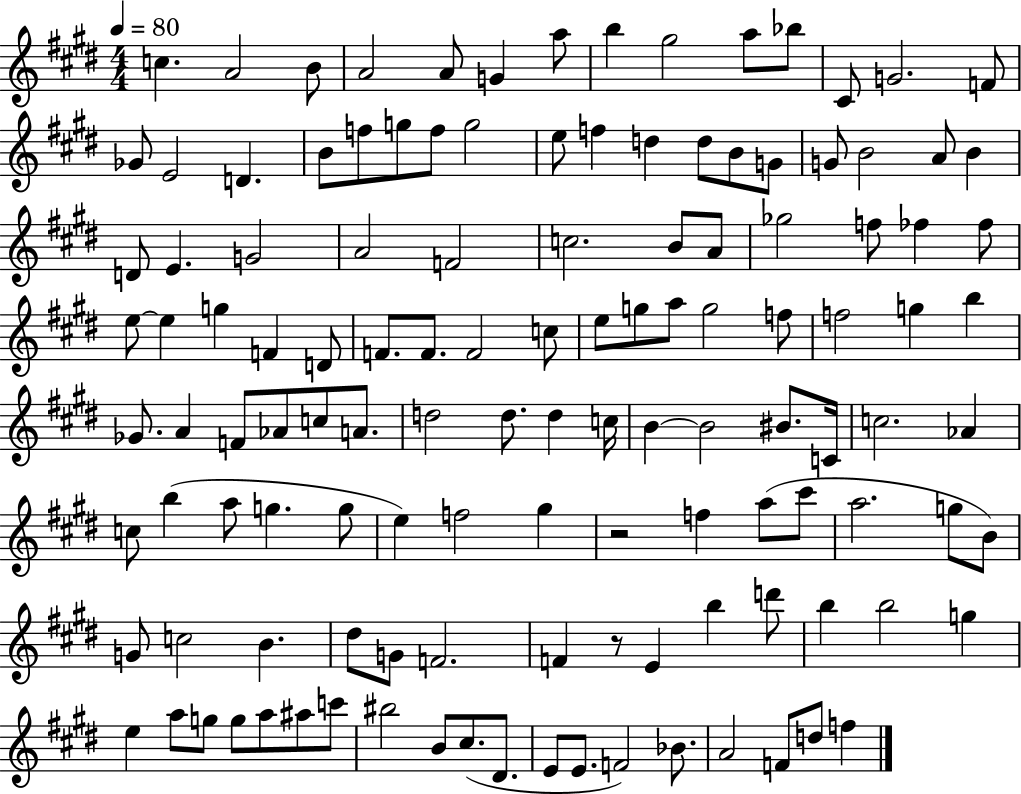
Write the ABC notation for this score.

X:1
T:
M:4/4
L:1/8
Q:1/4=80
K:E
=c3 A4 B | A4 A =G2 a | b2 g4 a _b | C =G6 =F |
_G E4 =D3 | B =f =g =f =g4 | e =f2 =d2 =d B =G | =G B4 A B2 |
=D E3 =G4 | A4 =F4 | =c6 B A | _g4 =f _f2 _f |
e- e2 =g2 =F2 =D | =F3/2 =F3/2 =F4 =c | e =g a =g4 =f | =f4 =g2 b2 |
_G3/2 A2 =F _A =c =A3/2 | =d4 =d3/2 =d2 =c/2 | B2- B4 ^B3/2 =C/2 | =c6 _A2 |
=c (b2 a =g3 =g | e2) =f4 g2 | z4 =f2 (a c' | a6 =g B) |
=G =c4 B3 | d =G =F6 | =F2 z E2 b2 =d' | b2 b4 =g2 |
e2 a =g =g a ^a =c' | ^b4 =B (c3/2 D3/2 | E E3/2 =F4) _B3/2 | A4 =F =d =f2 |]